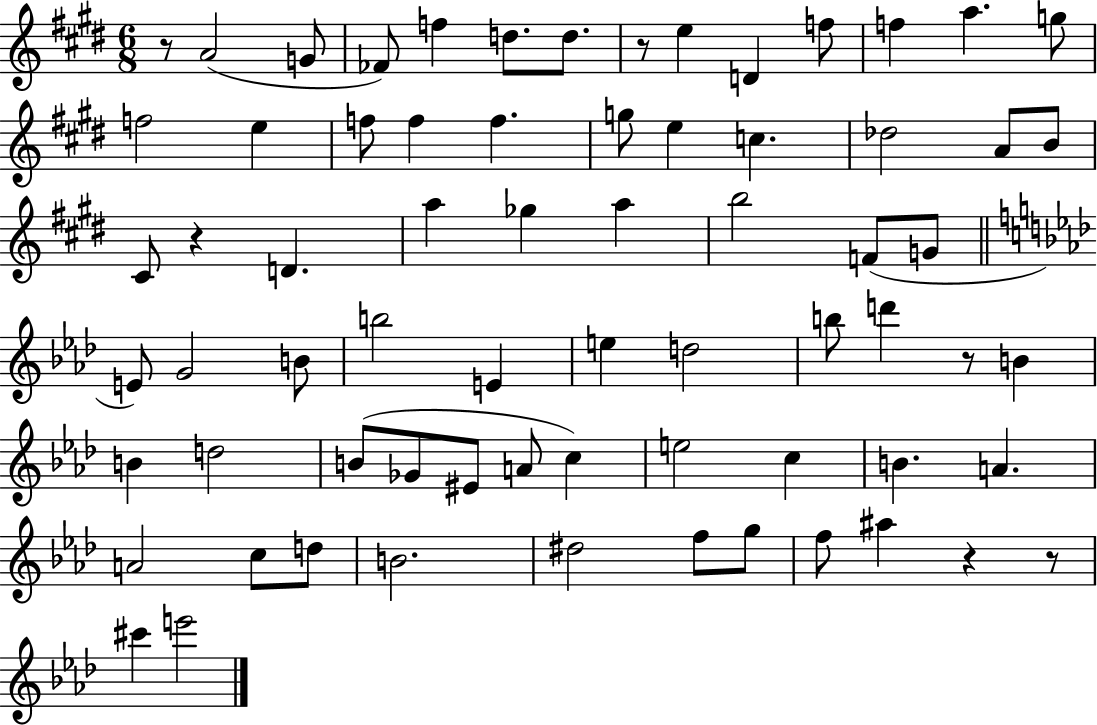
R/e A4/h G4/e Fb4/e F5/q D5/e. D5/e. R/e E5/q D4/q F5/e F5/q A5/q. G5/e F5/h E5/q F5/e F5/q F5/q. G5/e E5/q C5/q. Db5/h A4/e B4/e C#4/e R/q D4/q. A5/q Gb5/q A5/q B5/h F4/e G4/e E4/e G4/h B4/e B5/h E4/q E5/q D5/h B5/e D6/q R/e B4/q B4/q D5/h B4/e Gb4/e E#4/e A4/e C5/q E5/h C5/q B4/q. A4/q. A4/h C5/e D5/e B4/h. D#5/h F5/e G5/e F5/e A#5/q R/q R/e C#6/q E6/h